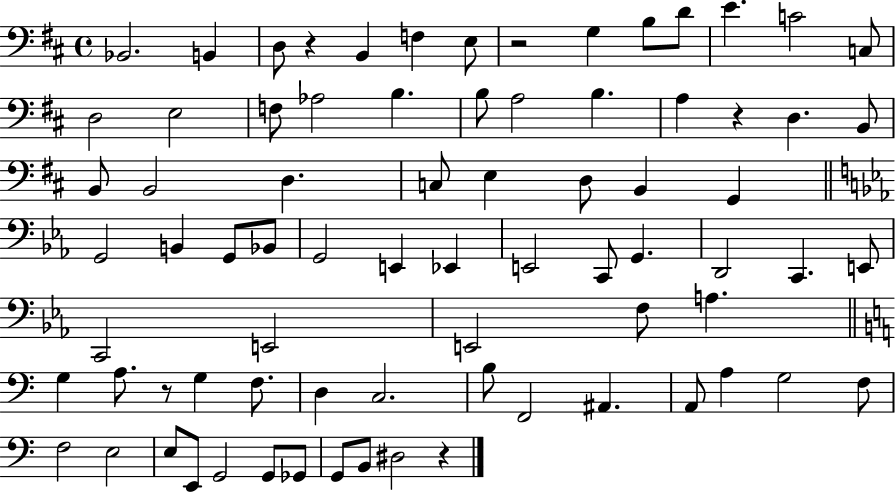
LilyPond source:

{
  \clef bass
  \time 4/4
  \defaultTimeSignature
  \key d \major
  bes,2. b,4 | d8 r4 b,4 f4 e8 | r2 g4 b8 d'8 | e'4. c'2 c8 | \break d2 e2 | f8 aes2 b4. | b8 a2 b4. | a4 r4 d4. b,8 | \break b,8 b,2 d4. | c8 e4 d8 b,4 g,4 | \bar "||" \break \key c \minor g,2 b,4 g,8 bes,8 | g,2 e,4 ees,4 | e,2 c,8 g,4. | d,2 c,4. e,8 | \break c,2 e,2 | e,2 f8 a4. | \bar "||" \break \key c \major g4 a8. r8 g4 f8. | d4 c2. | b8 f,2 ais,4. | a,8 a4 g2 f8 | \break f2 e2 | e8 e,8 g,2 g,8 ges,8 | g,8 b,8 dis2 r4 | \bar "|."
}